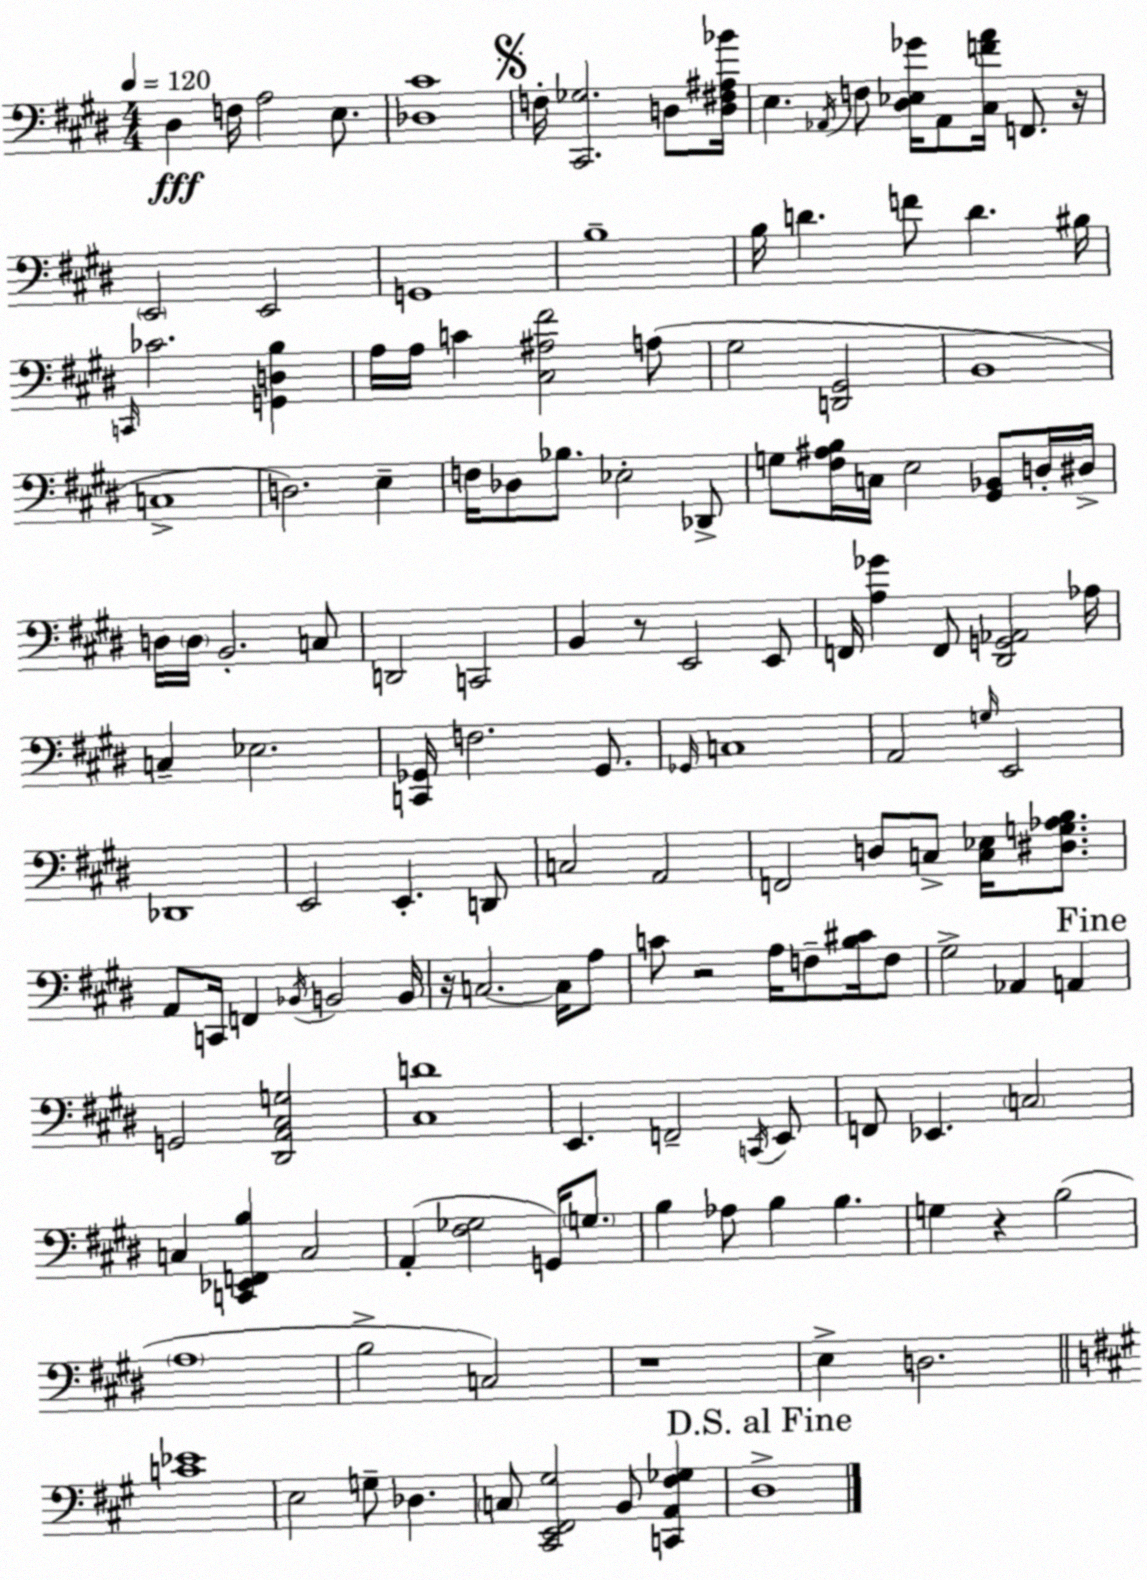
X:1
T:
M:4/4
L:1/8
Q:1/4=120
K:E clef=bass
!fff!D,2 =F,/2 A,4 E,3/2 | [_D,C]8 !segno!| .=F,/2 [C,,_G,]6 =D, [=D,^F,^A,_B]/2 | E,3 {/_A,,/2} =F, [D,_E,_G]/2 _A,, [C,=F=A]/2 =F,,3/2 z/2 |
E,,4 E,,4 | =G,,8 | !tenuto!B,8 | B,/2 =D3 =F =D3 ^B,/2 |
{=C,,/2} _C6 [=G,,=D,B,]2 | A,/2 A,/2 =C2 [^C,^A,F]4 (=A, | G,4 [=D,,G,,]4 | B,,8 |
!accent!=C,8 | =D,6) !tenuto!E,2 | =F,/2 _D, _B,3/2 ._E,4 !accent!_D,, | =G, [F,^A,B,]/2 =C,/2 E,4 [^G,,_B,,] .=D,/2 !accent!^D,/2 |
=D,/2 =D,/2 .B,,6 =C, | =D,,4 =C,,4 | B,,2 z E,,4 E,, | =F,,/2 [A,_G]2 =F,, [D,,=G,,_A,,]4 _A,/2 |
!tenuto!=C,2 _E,6 | [=C,,_G,,]/2 =F,6 _G,,3/2 | {_G,,/2} =C,8 | A,,4 {=G,/2} E,,4 |
_D,,8 | E,,4 .E,,3 =D,, | =C,4 A,,4 | =F,,4 =D, !accent!=C, [=C,_E,]/2 [^D,=G,_A,B,]3/2 |
A,, =C,,/2 =F,,2 {/_B,,/2} =B,,4 =B,,/2 | z/2 =C,6- =C,/2 A, | =C z4 A,/2 !tenuto!=F, [B,^C]/2 =F, | !accent!G,4 _A,,2 =A,,2 "^Fine"|
=G,,4 [D,,A,,C,=G,]4 | [C,=D]8 | E,,3 !tenuto!=F,,4 {/=C,,/2} E,, | =F,, _E,,3 =C,4 |
=C,2 [=C,,_E,,=F,,B,]2 =C,4 | (.A,,2 [F,_G,]4 =G,,/2) =G,3/2 | B,2 _A, B,2 B,3 | =G,2 z2 (B,4 |
A,8 | !accent!B,4 =C,4) | z8 | !accent!E,2 =D,6 ||
K:A clef=bass
[=C_E]8 | E,4 !tenuto!=G, _D,3 | =C, [^C,,E,,F,,G,]4 B,, [=C,,A,,F,_G,]2 | !accent!D,8 "^D.S. al Fine"|]